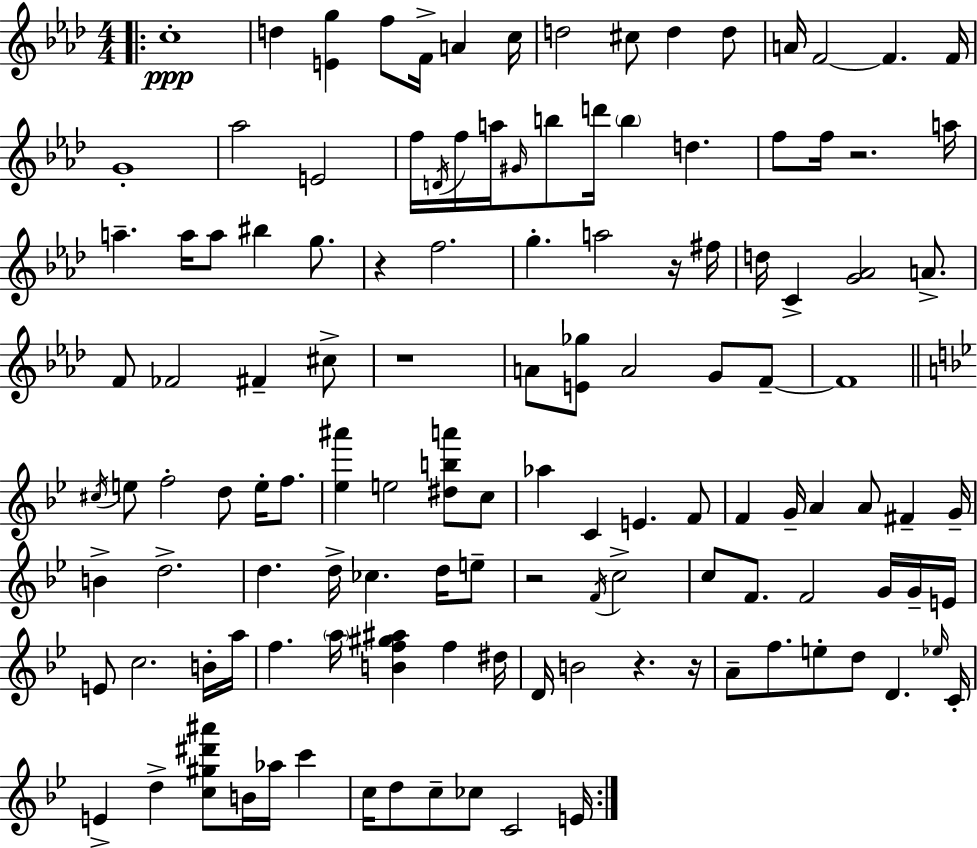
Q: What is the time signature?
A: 4/4